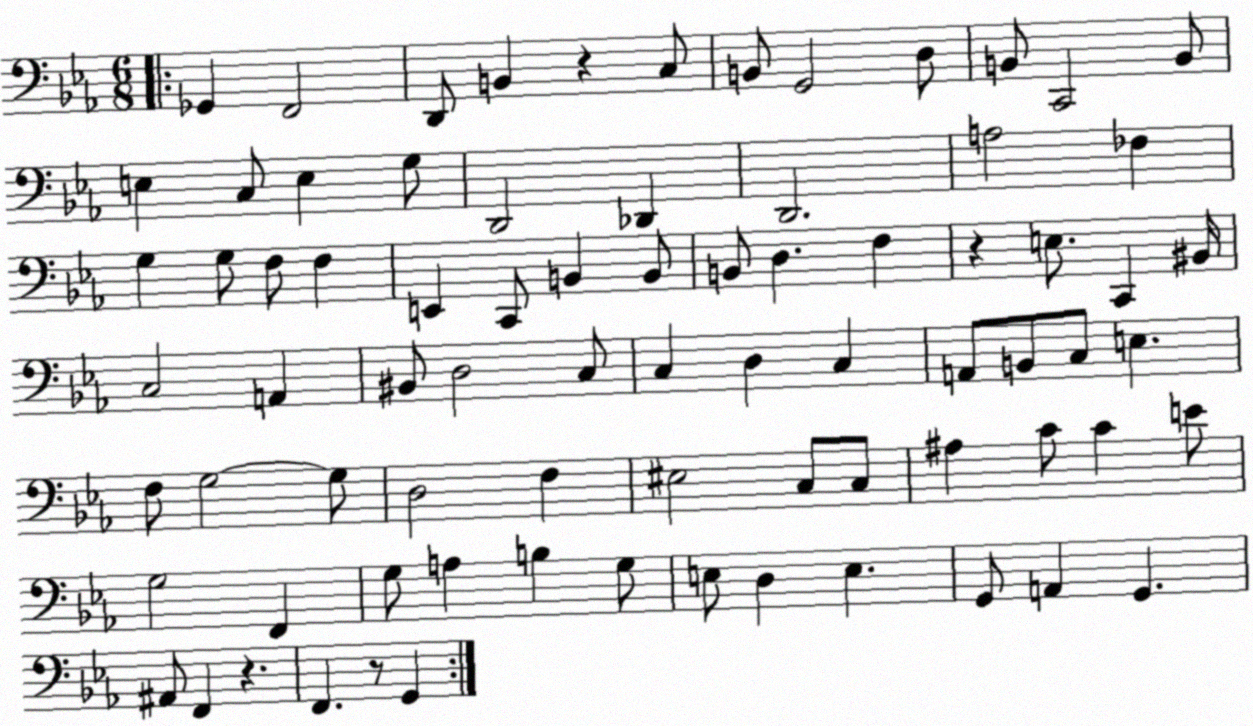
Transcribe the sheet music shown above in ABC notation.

X:1
T:
M:6/8
L:1/8
K:Eb clef=bass
|: _G,,2 F,,4 | D,, =B,,2 z2 C, | =B,, G,,4 D, | =B,, C,,4 =B,, |
=E,2 C, =E,2 G, | D,,4 _D,,2 | D,,6 | =A,4 _F,2 |
G,2 G, F, F,2 | =E,,2 C,, =B,,2 =B,, | =B,, D,3 F,2 | z2 =E,3/2 C,,2 ^B,,/2 |
C,4 =A,,2 | ^B,, D,4 C, | C,2 D,2 C,2 | =A,, =B,, C, =E,3 |
F, G,4- G, | D,4 F,2 | ^E,4 C, C, | ^A,2 C C2 =E |
G,4 F,,2 | G, =A,2 =B,2 G, | =E, D,2 =E,3 | G,, =A,,2 G,,3 |
^A,, F,,2 z3 | F,,3 z G,,2 :|